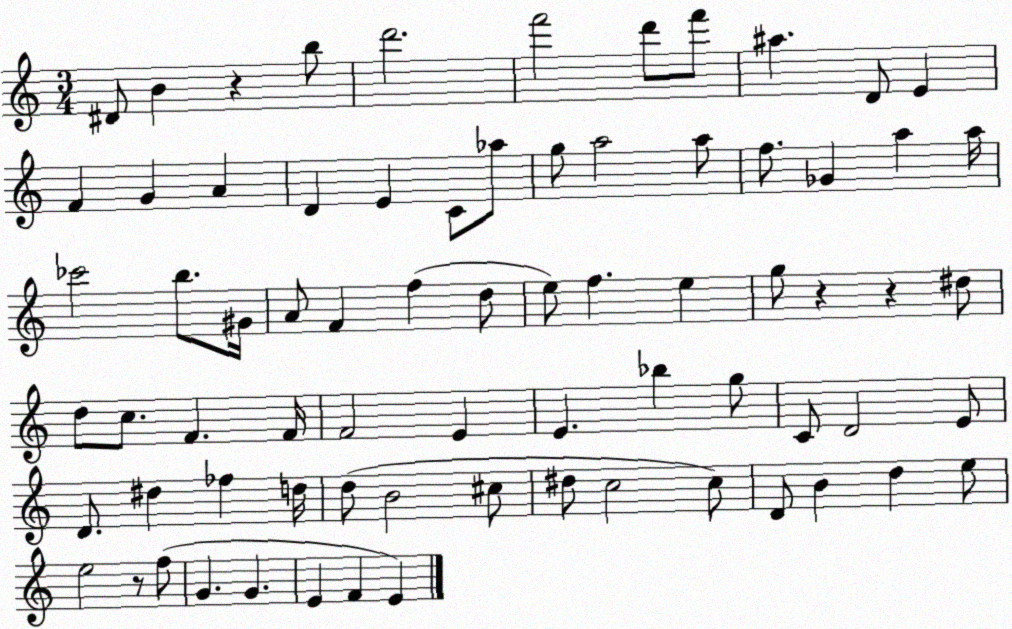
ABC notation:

X:1
T:
M:3/4
L:1/8
K:C
^D B2 z2 b | d'6 | f'4 d' f' | ^a3 D E2 |
F2 G2 A2 | D2 E2 C _a | g a4 a | f3/2 _G2 a2 a/2 |
_c'4 b3/2 ^G/2 | A F2 (f2 d | e) f3 e2 | g z2 z2 ^d |
d c3/2 F3 F/2 | F4 E2 | E3 _b2 g | C D4 E |
D3/2 ^d2 _f2 =d/2 | (d B4 ^c | ^d c4 c) | D B2 d2 e |
e4 z (f | G3 G3 | E2 F2 E2) |]